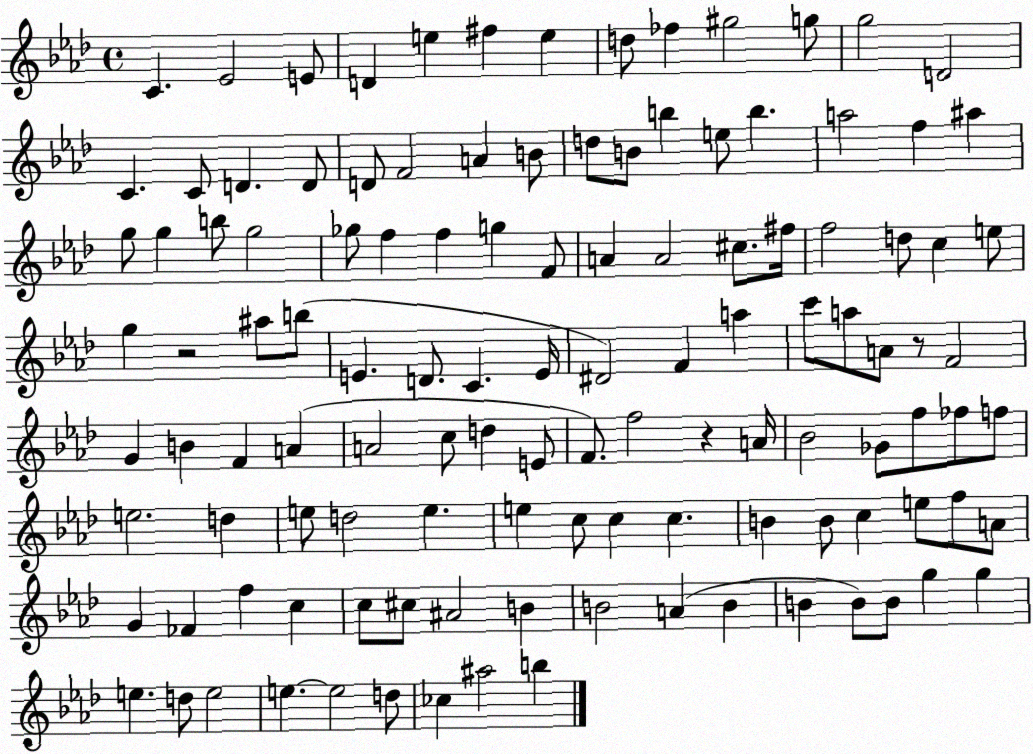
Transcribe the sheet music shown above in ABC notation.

X:1
T:
M:C
L:1/8
K:Ab
C3 E4 =E | =D2 =e2 ^f2 =e2 | =d _f2 ^g4 =g | g4 =D4 |
C3 C =D3 =D | =D F4 =A2 =B | =d =B =b2 =e =b3 | =a4 f2 ^a2 |
g g2 =b g4 | _g f2 f2 =g2 F | =A2 =A4 ^c3/2 ^f/2 | f4 =d c2 =e |
g2 z4 ^a (=b | =E3 =D3/2 C3 =E/2 | ^D4) F2 =a2 | c' =a =A z F4 |
G2 =B2 F2 (=A2 | =A4 c =d2 =E | F3/2) f4 z2 =A/2 | B4 _G f _f =f |
=e6 =d2 | =e =d4 =e3 | =e2 c c2 c3 | =B2 =B c2 =e f =A |
G2 _F2 =f2 c2 | c ^c ^A4 =B2 | =B4 (=A2 =B2 | =B2 =B) =B g2 g2 |
=e3 =d =e4 | =e3- =e4 =d | _c2 ^a4 =b2 |]